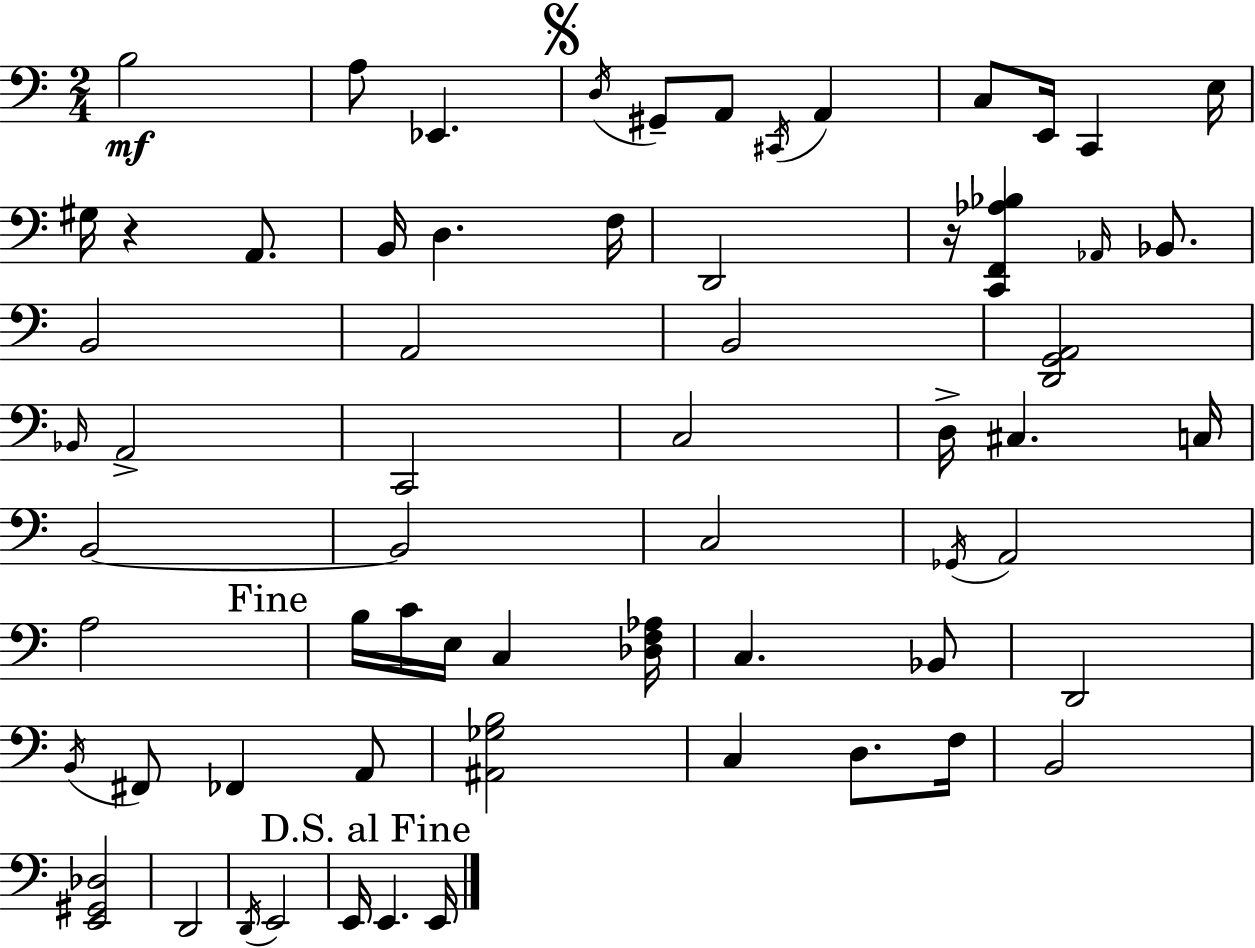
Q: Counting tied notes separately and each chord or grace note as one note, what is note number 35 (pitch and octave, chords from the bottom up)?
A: C3